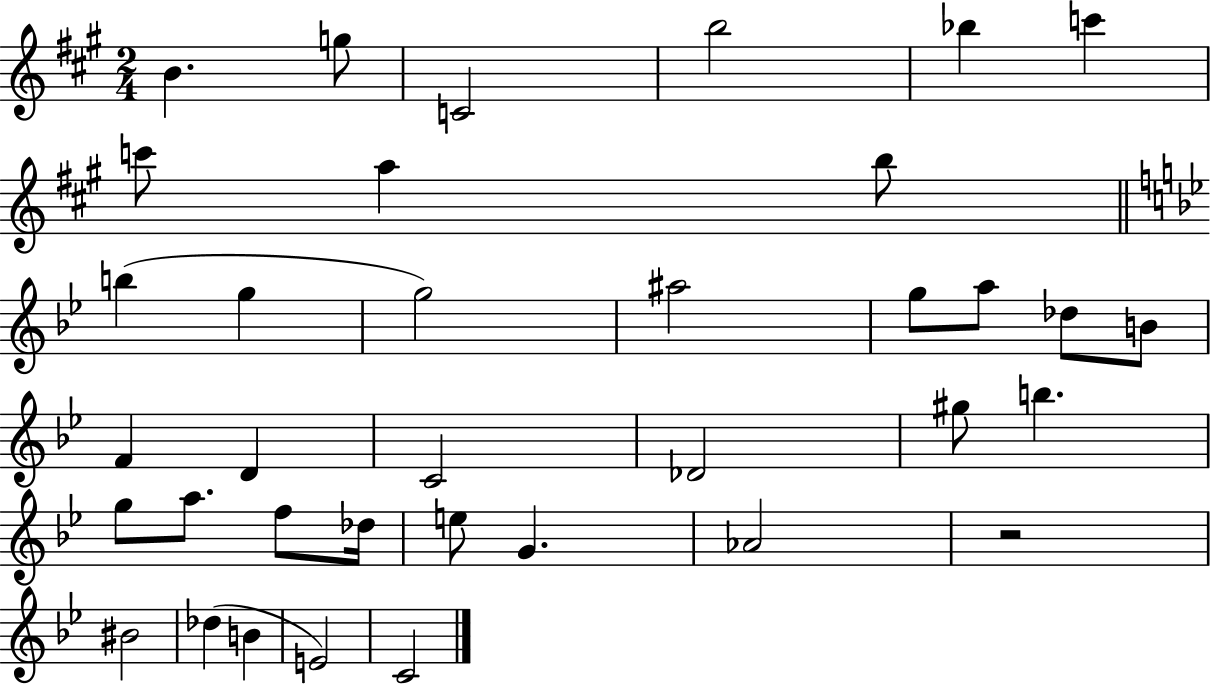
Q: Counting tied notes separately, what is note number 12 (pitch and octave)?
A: G5